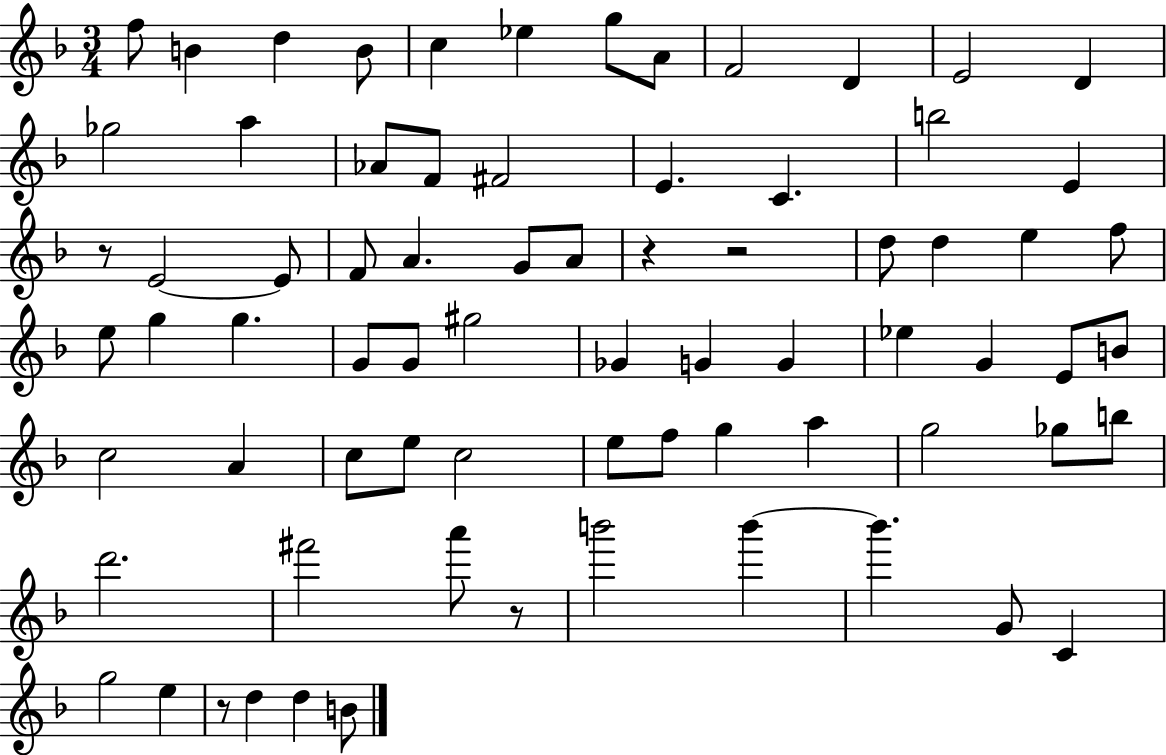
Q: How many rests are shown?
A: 5